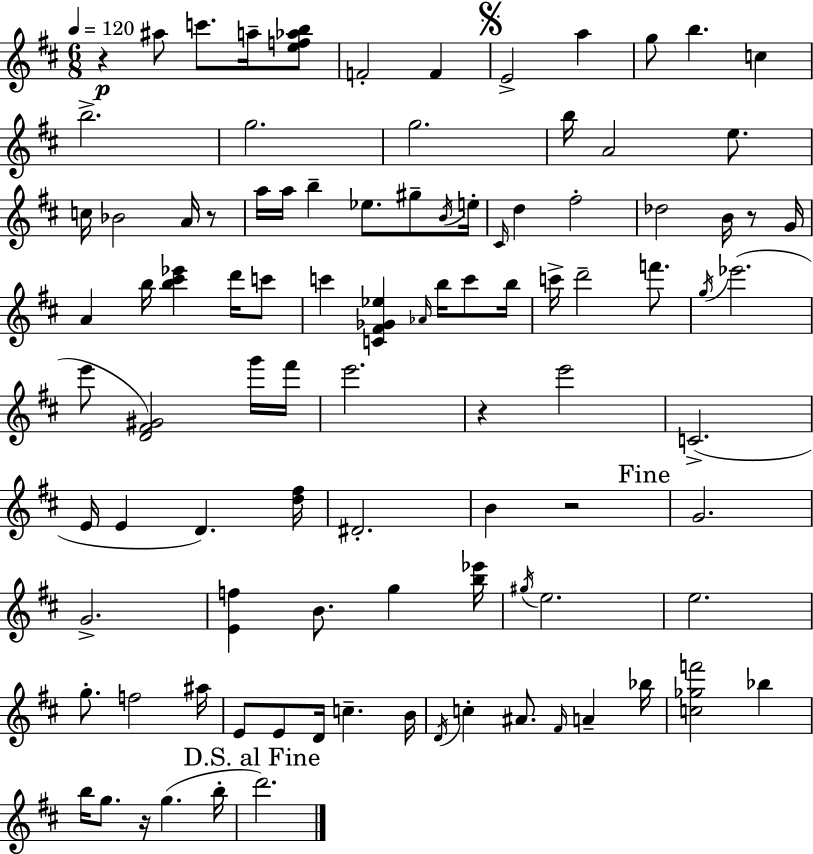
X:1
T:
M:6/8
L:1/8
Q:1/4=120
K:D
!p!z2 ^a =c'3/2 !tenuto!=a/2 [e=f_ab] | .=F4 =F2 !segno!| !accent!E4 a2 | g b3 =c2 |
!accent!b6 | g6 | g6 | b/2 A4 e3/2 |
=c/2 _B4 A/2 z | a/2 a/2 !tenuto!b2 _e3/2 !tenuto!^g {/B/2} .=e/2 | {C/2} d2 .f4 | _d4 B/2 z G/2 |
A2 b/2 [bc'_e']2 d'/2 =c' | =c'2 [=CF_G_e]2 {_A/2} b/2 =c' b/2 | !accent!=c'/2 !tenuto!d'4 =f'3/2 | {/g/2} (_e'6 |
e' [DF^G]4) =g'/2 f'/2 | e'6 | z2 e'4 | (!accent!=C6 |
E/2 E2 D3) [df]/2 | .^D6 | B2 z4 "^Fine"| G6 |
!accent!G6 | [E=f]2 B3/2 g2 [b_e']/2 | {/^g/2} e6 | e6 |
.g3/2 =f4 ^a/2 | E E D/2 !tenuto!=c3 B/2 | {/D/2} .=c2 ^A3/2 {F/2} !tenuto!=A2 _b/2 | [=c_g=f']4 _b2 |
b/2 g3/2 z/2 (g3 .b/2 | d'6) "^D.S. al Fine"|]